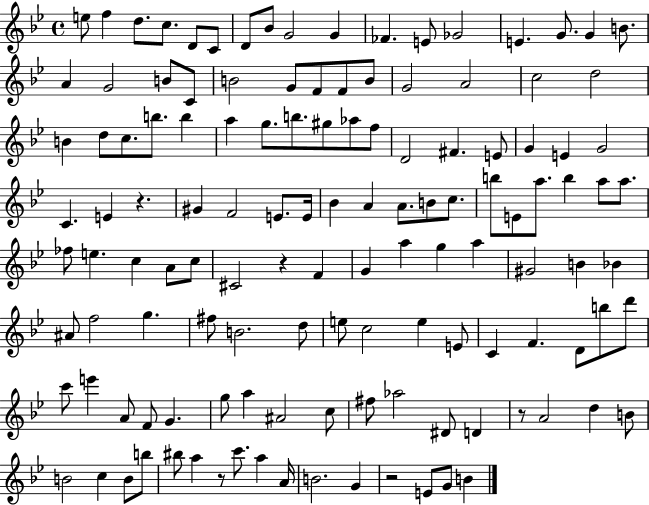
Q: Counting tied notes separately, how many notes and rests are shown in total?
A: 128